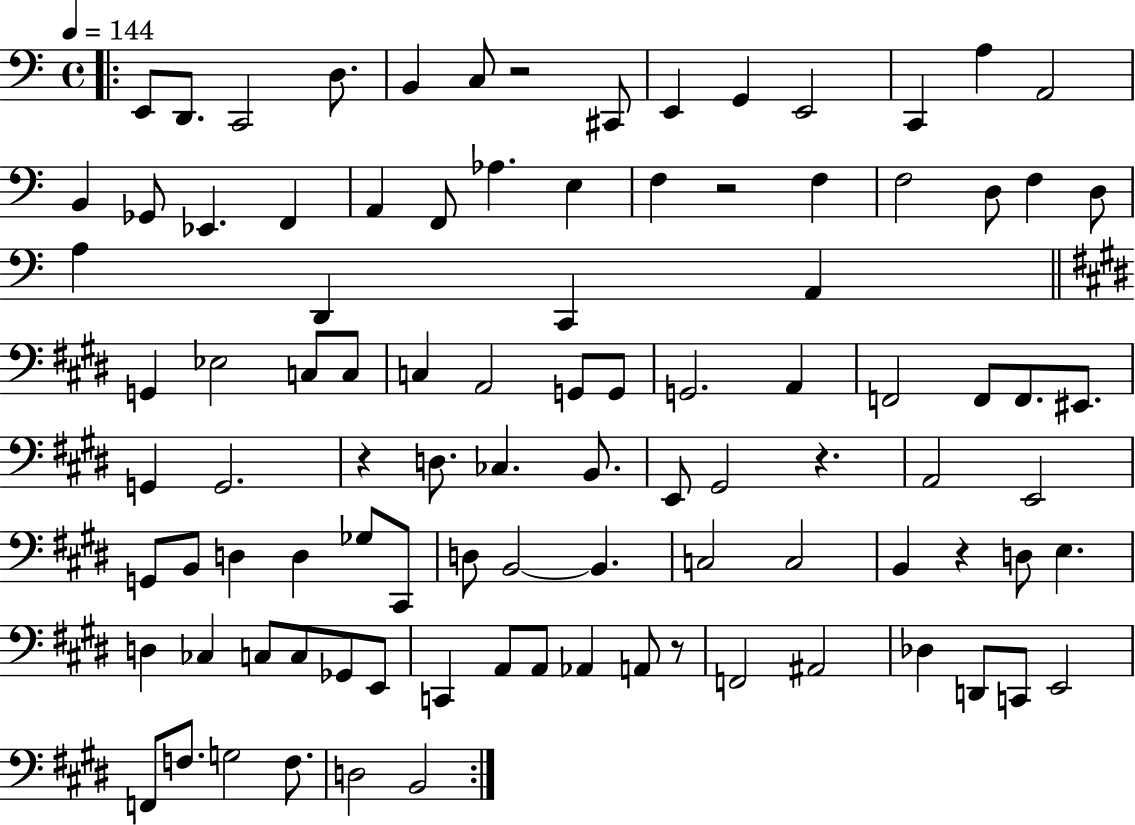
E2/e D2/e. C2/h D3/e. B2/q C3/e R/h C#2/e E2/q G2/q E2/h C2/q A3/q A2/h B2/q Gb2/e Eb2/q. F2/q A2/q F2/e Ab3/q. E3/q F3/q R/h F3/q F3/h D3/e F3/q D3/e A3/q D2/q C2/q A2/q G2/q Eb3/h C3/e C3/e C3/q A2/h G2/e G2/e G2/h. A2/q F2/h F2/e F2/e. E#2/e. G2/q G2/h. R/q D3/e. Cb3/q. B2/e. E2/e G#2/h R/q. A2/h E2/h G2/e B2/e D3/q D3/q Gb3/e C#2/e D3/e B2/h B2/q. C3/h C3/h B2/q R/q D3/e E3/q. D3/q Cb3/q C3/e C3/e Gb2/e E2/e C2/q A2/e A2/e Ab2/q A2/e R/e F2/h A#2/h Db3/q D2/e C2/e E2/h F2/e F3/e. G3/h F3/e. D3/h B2/h